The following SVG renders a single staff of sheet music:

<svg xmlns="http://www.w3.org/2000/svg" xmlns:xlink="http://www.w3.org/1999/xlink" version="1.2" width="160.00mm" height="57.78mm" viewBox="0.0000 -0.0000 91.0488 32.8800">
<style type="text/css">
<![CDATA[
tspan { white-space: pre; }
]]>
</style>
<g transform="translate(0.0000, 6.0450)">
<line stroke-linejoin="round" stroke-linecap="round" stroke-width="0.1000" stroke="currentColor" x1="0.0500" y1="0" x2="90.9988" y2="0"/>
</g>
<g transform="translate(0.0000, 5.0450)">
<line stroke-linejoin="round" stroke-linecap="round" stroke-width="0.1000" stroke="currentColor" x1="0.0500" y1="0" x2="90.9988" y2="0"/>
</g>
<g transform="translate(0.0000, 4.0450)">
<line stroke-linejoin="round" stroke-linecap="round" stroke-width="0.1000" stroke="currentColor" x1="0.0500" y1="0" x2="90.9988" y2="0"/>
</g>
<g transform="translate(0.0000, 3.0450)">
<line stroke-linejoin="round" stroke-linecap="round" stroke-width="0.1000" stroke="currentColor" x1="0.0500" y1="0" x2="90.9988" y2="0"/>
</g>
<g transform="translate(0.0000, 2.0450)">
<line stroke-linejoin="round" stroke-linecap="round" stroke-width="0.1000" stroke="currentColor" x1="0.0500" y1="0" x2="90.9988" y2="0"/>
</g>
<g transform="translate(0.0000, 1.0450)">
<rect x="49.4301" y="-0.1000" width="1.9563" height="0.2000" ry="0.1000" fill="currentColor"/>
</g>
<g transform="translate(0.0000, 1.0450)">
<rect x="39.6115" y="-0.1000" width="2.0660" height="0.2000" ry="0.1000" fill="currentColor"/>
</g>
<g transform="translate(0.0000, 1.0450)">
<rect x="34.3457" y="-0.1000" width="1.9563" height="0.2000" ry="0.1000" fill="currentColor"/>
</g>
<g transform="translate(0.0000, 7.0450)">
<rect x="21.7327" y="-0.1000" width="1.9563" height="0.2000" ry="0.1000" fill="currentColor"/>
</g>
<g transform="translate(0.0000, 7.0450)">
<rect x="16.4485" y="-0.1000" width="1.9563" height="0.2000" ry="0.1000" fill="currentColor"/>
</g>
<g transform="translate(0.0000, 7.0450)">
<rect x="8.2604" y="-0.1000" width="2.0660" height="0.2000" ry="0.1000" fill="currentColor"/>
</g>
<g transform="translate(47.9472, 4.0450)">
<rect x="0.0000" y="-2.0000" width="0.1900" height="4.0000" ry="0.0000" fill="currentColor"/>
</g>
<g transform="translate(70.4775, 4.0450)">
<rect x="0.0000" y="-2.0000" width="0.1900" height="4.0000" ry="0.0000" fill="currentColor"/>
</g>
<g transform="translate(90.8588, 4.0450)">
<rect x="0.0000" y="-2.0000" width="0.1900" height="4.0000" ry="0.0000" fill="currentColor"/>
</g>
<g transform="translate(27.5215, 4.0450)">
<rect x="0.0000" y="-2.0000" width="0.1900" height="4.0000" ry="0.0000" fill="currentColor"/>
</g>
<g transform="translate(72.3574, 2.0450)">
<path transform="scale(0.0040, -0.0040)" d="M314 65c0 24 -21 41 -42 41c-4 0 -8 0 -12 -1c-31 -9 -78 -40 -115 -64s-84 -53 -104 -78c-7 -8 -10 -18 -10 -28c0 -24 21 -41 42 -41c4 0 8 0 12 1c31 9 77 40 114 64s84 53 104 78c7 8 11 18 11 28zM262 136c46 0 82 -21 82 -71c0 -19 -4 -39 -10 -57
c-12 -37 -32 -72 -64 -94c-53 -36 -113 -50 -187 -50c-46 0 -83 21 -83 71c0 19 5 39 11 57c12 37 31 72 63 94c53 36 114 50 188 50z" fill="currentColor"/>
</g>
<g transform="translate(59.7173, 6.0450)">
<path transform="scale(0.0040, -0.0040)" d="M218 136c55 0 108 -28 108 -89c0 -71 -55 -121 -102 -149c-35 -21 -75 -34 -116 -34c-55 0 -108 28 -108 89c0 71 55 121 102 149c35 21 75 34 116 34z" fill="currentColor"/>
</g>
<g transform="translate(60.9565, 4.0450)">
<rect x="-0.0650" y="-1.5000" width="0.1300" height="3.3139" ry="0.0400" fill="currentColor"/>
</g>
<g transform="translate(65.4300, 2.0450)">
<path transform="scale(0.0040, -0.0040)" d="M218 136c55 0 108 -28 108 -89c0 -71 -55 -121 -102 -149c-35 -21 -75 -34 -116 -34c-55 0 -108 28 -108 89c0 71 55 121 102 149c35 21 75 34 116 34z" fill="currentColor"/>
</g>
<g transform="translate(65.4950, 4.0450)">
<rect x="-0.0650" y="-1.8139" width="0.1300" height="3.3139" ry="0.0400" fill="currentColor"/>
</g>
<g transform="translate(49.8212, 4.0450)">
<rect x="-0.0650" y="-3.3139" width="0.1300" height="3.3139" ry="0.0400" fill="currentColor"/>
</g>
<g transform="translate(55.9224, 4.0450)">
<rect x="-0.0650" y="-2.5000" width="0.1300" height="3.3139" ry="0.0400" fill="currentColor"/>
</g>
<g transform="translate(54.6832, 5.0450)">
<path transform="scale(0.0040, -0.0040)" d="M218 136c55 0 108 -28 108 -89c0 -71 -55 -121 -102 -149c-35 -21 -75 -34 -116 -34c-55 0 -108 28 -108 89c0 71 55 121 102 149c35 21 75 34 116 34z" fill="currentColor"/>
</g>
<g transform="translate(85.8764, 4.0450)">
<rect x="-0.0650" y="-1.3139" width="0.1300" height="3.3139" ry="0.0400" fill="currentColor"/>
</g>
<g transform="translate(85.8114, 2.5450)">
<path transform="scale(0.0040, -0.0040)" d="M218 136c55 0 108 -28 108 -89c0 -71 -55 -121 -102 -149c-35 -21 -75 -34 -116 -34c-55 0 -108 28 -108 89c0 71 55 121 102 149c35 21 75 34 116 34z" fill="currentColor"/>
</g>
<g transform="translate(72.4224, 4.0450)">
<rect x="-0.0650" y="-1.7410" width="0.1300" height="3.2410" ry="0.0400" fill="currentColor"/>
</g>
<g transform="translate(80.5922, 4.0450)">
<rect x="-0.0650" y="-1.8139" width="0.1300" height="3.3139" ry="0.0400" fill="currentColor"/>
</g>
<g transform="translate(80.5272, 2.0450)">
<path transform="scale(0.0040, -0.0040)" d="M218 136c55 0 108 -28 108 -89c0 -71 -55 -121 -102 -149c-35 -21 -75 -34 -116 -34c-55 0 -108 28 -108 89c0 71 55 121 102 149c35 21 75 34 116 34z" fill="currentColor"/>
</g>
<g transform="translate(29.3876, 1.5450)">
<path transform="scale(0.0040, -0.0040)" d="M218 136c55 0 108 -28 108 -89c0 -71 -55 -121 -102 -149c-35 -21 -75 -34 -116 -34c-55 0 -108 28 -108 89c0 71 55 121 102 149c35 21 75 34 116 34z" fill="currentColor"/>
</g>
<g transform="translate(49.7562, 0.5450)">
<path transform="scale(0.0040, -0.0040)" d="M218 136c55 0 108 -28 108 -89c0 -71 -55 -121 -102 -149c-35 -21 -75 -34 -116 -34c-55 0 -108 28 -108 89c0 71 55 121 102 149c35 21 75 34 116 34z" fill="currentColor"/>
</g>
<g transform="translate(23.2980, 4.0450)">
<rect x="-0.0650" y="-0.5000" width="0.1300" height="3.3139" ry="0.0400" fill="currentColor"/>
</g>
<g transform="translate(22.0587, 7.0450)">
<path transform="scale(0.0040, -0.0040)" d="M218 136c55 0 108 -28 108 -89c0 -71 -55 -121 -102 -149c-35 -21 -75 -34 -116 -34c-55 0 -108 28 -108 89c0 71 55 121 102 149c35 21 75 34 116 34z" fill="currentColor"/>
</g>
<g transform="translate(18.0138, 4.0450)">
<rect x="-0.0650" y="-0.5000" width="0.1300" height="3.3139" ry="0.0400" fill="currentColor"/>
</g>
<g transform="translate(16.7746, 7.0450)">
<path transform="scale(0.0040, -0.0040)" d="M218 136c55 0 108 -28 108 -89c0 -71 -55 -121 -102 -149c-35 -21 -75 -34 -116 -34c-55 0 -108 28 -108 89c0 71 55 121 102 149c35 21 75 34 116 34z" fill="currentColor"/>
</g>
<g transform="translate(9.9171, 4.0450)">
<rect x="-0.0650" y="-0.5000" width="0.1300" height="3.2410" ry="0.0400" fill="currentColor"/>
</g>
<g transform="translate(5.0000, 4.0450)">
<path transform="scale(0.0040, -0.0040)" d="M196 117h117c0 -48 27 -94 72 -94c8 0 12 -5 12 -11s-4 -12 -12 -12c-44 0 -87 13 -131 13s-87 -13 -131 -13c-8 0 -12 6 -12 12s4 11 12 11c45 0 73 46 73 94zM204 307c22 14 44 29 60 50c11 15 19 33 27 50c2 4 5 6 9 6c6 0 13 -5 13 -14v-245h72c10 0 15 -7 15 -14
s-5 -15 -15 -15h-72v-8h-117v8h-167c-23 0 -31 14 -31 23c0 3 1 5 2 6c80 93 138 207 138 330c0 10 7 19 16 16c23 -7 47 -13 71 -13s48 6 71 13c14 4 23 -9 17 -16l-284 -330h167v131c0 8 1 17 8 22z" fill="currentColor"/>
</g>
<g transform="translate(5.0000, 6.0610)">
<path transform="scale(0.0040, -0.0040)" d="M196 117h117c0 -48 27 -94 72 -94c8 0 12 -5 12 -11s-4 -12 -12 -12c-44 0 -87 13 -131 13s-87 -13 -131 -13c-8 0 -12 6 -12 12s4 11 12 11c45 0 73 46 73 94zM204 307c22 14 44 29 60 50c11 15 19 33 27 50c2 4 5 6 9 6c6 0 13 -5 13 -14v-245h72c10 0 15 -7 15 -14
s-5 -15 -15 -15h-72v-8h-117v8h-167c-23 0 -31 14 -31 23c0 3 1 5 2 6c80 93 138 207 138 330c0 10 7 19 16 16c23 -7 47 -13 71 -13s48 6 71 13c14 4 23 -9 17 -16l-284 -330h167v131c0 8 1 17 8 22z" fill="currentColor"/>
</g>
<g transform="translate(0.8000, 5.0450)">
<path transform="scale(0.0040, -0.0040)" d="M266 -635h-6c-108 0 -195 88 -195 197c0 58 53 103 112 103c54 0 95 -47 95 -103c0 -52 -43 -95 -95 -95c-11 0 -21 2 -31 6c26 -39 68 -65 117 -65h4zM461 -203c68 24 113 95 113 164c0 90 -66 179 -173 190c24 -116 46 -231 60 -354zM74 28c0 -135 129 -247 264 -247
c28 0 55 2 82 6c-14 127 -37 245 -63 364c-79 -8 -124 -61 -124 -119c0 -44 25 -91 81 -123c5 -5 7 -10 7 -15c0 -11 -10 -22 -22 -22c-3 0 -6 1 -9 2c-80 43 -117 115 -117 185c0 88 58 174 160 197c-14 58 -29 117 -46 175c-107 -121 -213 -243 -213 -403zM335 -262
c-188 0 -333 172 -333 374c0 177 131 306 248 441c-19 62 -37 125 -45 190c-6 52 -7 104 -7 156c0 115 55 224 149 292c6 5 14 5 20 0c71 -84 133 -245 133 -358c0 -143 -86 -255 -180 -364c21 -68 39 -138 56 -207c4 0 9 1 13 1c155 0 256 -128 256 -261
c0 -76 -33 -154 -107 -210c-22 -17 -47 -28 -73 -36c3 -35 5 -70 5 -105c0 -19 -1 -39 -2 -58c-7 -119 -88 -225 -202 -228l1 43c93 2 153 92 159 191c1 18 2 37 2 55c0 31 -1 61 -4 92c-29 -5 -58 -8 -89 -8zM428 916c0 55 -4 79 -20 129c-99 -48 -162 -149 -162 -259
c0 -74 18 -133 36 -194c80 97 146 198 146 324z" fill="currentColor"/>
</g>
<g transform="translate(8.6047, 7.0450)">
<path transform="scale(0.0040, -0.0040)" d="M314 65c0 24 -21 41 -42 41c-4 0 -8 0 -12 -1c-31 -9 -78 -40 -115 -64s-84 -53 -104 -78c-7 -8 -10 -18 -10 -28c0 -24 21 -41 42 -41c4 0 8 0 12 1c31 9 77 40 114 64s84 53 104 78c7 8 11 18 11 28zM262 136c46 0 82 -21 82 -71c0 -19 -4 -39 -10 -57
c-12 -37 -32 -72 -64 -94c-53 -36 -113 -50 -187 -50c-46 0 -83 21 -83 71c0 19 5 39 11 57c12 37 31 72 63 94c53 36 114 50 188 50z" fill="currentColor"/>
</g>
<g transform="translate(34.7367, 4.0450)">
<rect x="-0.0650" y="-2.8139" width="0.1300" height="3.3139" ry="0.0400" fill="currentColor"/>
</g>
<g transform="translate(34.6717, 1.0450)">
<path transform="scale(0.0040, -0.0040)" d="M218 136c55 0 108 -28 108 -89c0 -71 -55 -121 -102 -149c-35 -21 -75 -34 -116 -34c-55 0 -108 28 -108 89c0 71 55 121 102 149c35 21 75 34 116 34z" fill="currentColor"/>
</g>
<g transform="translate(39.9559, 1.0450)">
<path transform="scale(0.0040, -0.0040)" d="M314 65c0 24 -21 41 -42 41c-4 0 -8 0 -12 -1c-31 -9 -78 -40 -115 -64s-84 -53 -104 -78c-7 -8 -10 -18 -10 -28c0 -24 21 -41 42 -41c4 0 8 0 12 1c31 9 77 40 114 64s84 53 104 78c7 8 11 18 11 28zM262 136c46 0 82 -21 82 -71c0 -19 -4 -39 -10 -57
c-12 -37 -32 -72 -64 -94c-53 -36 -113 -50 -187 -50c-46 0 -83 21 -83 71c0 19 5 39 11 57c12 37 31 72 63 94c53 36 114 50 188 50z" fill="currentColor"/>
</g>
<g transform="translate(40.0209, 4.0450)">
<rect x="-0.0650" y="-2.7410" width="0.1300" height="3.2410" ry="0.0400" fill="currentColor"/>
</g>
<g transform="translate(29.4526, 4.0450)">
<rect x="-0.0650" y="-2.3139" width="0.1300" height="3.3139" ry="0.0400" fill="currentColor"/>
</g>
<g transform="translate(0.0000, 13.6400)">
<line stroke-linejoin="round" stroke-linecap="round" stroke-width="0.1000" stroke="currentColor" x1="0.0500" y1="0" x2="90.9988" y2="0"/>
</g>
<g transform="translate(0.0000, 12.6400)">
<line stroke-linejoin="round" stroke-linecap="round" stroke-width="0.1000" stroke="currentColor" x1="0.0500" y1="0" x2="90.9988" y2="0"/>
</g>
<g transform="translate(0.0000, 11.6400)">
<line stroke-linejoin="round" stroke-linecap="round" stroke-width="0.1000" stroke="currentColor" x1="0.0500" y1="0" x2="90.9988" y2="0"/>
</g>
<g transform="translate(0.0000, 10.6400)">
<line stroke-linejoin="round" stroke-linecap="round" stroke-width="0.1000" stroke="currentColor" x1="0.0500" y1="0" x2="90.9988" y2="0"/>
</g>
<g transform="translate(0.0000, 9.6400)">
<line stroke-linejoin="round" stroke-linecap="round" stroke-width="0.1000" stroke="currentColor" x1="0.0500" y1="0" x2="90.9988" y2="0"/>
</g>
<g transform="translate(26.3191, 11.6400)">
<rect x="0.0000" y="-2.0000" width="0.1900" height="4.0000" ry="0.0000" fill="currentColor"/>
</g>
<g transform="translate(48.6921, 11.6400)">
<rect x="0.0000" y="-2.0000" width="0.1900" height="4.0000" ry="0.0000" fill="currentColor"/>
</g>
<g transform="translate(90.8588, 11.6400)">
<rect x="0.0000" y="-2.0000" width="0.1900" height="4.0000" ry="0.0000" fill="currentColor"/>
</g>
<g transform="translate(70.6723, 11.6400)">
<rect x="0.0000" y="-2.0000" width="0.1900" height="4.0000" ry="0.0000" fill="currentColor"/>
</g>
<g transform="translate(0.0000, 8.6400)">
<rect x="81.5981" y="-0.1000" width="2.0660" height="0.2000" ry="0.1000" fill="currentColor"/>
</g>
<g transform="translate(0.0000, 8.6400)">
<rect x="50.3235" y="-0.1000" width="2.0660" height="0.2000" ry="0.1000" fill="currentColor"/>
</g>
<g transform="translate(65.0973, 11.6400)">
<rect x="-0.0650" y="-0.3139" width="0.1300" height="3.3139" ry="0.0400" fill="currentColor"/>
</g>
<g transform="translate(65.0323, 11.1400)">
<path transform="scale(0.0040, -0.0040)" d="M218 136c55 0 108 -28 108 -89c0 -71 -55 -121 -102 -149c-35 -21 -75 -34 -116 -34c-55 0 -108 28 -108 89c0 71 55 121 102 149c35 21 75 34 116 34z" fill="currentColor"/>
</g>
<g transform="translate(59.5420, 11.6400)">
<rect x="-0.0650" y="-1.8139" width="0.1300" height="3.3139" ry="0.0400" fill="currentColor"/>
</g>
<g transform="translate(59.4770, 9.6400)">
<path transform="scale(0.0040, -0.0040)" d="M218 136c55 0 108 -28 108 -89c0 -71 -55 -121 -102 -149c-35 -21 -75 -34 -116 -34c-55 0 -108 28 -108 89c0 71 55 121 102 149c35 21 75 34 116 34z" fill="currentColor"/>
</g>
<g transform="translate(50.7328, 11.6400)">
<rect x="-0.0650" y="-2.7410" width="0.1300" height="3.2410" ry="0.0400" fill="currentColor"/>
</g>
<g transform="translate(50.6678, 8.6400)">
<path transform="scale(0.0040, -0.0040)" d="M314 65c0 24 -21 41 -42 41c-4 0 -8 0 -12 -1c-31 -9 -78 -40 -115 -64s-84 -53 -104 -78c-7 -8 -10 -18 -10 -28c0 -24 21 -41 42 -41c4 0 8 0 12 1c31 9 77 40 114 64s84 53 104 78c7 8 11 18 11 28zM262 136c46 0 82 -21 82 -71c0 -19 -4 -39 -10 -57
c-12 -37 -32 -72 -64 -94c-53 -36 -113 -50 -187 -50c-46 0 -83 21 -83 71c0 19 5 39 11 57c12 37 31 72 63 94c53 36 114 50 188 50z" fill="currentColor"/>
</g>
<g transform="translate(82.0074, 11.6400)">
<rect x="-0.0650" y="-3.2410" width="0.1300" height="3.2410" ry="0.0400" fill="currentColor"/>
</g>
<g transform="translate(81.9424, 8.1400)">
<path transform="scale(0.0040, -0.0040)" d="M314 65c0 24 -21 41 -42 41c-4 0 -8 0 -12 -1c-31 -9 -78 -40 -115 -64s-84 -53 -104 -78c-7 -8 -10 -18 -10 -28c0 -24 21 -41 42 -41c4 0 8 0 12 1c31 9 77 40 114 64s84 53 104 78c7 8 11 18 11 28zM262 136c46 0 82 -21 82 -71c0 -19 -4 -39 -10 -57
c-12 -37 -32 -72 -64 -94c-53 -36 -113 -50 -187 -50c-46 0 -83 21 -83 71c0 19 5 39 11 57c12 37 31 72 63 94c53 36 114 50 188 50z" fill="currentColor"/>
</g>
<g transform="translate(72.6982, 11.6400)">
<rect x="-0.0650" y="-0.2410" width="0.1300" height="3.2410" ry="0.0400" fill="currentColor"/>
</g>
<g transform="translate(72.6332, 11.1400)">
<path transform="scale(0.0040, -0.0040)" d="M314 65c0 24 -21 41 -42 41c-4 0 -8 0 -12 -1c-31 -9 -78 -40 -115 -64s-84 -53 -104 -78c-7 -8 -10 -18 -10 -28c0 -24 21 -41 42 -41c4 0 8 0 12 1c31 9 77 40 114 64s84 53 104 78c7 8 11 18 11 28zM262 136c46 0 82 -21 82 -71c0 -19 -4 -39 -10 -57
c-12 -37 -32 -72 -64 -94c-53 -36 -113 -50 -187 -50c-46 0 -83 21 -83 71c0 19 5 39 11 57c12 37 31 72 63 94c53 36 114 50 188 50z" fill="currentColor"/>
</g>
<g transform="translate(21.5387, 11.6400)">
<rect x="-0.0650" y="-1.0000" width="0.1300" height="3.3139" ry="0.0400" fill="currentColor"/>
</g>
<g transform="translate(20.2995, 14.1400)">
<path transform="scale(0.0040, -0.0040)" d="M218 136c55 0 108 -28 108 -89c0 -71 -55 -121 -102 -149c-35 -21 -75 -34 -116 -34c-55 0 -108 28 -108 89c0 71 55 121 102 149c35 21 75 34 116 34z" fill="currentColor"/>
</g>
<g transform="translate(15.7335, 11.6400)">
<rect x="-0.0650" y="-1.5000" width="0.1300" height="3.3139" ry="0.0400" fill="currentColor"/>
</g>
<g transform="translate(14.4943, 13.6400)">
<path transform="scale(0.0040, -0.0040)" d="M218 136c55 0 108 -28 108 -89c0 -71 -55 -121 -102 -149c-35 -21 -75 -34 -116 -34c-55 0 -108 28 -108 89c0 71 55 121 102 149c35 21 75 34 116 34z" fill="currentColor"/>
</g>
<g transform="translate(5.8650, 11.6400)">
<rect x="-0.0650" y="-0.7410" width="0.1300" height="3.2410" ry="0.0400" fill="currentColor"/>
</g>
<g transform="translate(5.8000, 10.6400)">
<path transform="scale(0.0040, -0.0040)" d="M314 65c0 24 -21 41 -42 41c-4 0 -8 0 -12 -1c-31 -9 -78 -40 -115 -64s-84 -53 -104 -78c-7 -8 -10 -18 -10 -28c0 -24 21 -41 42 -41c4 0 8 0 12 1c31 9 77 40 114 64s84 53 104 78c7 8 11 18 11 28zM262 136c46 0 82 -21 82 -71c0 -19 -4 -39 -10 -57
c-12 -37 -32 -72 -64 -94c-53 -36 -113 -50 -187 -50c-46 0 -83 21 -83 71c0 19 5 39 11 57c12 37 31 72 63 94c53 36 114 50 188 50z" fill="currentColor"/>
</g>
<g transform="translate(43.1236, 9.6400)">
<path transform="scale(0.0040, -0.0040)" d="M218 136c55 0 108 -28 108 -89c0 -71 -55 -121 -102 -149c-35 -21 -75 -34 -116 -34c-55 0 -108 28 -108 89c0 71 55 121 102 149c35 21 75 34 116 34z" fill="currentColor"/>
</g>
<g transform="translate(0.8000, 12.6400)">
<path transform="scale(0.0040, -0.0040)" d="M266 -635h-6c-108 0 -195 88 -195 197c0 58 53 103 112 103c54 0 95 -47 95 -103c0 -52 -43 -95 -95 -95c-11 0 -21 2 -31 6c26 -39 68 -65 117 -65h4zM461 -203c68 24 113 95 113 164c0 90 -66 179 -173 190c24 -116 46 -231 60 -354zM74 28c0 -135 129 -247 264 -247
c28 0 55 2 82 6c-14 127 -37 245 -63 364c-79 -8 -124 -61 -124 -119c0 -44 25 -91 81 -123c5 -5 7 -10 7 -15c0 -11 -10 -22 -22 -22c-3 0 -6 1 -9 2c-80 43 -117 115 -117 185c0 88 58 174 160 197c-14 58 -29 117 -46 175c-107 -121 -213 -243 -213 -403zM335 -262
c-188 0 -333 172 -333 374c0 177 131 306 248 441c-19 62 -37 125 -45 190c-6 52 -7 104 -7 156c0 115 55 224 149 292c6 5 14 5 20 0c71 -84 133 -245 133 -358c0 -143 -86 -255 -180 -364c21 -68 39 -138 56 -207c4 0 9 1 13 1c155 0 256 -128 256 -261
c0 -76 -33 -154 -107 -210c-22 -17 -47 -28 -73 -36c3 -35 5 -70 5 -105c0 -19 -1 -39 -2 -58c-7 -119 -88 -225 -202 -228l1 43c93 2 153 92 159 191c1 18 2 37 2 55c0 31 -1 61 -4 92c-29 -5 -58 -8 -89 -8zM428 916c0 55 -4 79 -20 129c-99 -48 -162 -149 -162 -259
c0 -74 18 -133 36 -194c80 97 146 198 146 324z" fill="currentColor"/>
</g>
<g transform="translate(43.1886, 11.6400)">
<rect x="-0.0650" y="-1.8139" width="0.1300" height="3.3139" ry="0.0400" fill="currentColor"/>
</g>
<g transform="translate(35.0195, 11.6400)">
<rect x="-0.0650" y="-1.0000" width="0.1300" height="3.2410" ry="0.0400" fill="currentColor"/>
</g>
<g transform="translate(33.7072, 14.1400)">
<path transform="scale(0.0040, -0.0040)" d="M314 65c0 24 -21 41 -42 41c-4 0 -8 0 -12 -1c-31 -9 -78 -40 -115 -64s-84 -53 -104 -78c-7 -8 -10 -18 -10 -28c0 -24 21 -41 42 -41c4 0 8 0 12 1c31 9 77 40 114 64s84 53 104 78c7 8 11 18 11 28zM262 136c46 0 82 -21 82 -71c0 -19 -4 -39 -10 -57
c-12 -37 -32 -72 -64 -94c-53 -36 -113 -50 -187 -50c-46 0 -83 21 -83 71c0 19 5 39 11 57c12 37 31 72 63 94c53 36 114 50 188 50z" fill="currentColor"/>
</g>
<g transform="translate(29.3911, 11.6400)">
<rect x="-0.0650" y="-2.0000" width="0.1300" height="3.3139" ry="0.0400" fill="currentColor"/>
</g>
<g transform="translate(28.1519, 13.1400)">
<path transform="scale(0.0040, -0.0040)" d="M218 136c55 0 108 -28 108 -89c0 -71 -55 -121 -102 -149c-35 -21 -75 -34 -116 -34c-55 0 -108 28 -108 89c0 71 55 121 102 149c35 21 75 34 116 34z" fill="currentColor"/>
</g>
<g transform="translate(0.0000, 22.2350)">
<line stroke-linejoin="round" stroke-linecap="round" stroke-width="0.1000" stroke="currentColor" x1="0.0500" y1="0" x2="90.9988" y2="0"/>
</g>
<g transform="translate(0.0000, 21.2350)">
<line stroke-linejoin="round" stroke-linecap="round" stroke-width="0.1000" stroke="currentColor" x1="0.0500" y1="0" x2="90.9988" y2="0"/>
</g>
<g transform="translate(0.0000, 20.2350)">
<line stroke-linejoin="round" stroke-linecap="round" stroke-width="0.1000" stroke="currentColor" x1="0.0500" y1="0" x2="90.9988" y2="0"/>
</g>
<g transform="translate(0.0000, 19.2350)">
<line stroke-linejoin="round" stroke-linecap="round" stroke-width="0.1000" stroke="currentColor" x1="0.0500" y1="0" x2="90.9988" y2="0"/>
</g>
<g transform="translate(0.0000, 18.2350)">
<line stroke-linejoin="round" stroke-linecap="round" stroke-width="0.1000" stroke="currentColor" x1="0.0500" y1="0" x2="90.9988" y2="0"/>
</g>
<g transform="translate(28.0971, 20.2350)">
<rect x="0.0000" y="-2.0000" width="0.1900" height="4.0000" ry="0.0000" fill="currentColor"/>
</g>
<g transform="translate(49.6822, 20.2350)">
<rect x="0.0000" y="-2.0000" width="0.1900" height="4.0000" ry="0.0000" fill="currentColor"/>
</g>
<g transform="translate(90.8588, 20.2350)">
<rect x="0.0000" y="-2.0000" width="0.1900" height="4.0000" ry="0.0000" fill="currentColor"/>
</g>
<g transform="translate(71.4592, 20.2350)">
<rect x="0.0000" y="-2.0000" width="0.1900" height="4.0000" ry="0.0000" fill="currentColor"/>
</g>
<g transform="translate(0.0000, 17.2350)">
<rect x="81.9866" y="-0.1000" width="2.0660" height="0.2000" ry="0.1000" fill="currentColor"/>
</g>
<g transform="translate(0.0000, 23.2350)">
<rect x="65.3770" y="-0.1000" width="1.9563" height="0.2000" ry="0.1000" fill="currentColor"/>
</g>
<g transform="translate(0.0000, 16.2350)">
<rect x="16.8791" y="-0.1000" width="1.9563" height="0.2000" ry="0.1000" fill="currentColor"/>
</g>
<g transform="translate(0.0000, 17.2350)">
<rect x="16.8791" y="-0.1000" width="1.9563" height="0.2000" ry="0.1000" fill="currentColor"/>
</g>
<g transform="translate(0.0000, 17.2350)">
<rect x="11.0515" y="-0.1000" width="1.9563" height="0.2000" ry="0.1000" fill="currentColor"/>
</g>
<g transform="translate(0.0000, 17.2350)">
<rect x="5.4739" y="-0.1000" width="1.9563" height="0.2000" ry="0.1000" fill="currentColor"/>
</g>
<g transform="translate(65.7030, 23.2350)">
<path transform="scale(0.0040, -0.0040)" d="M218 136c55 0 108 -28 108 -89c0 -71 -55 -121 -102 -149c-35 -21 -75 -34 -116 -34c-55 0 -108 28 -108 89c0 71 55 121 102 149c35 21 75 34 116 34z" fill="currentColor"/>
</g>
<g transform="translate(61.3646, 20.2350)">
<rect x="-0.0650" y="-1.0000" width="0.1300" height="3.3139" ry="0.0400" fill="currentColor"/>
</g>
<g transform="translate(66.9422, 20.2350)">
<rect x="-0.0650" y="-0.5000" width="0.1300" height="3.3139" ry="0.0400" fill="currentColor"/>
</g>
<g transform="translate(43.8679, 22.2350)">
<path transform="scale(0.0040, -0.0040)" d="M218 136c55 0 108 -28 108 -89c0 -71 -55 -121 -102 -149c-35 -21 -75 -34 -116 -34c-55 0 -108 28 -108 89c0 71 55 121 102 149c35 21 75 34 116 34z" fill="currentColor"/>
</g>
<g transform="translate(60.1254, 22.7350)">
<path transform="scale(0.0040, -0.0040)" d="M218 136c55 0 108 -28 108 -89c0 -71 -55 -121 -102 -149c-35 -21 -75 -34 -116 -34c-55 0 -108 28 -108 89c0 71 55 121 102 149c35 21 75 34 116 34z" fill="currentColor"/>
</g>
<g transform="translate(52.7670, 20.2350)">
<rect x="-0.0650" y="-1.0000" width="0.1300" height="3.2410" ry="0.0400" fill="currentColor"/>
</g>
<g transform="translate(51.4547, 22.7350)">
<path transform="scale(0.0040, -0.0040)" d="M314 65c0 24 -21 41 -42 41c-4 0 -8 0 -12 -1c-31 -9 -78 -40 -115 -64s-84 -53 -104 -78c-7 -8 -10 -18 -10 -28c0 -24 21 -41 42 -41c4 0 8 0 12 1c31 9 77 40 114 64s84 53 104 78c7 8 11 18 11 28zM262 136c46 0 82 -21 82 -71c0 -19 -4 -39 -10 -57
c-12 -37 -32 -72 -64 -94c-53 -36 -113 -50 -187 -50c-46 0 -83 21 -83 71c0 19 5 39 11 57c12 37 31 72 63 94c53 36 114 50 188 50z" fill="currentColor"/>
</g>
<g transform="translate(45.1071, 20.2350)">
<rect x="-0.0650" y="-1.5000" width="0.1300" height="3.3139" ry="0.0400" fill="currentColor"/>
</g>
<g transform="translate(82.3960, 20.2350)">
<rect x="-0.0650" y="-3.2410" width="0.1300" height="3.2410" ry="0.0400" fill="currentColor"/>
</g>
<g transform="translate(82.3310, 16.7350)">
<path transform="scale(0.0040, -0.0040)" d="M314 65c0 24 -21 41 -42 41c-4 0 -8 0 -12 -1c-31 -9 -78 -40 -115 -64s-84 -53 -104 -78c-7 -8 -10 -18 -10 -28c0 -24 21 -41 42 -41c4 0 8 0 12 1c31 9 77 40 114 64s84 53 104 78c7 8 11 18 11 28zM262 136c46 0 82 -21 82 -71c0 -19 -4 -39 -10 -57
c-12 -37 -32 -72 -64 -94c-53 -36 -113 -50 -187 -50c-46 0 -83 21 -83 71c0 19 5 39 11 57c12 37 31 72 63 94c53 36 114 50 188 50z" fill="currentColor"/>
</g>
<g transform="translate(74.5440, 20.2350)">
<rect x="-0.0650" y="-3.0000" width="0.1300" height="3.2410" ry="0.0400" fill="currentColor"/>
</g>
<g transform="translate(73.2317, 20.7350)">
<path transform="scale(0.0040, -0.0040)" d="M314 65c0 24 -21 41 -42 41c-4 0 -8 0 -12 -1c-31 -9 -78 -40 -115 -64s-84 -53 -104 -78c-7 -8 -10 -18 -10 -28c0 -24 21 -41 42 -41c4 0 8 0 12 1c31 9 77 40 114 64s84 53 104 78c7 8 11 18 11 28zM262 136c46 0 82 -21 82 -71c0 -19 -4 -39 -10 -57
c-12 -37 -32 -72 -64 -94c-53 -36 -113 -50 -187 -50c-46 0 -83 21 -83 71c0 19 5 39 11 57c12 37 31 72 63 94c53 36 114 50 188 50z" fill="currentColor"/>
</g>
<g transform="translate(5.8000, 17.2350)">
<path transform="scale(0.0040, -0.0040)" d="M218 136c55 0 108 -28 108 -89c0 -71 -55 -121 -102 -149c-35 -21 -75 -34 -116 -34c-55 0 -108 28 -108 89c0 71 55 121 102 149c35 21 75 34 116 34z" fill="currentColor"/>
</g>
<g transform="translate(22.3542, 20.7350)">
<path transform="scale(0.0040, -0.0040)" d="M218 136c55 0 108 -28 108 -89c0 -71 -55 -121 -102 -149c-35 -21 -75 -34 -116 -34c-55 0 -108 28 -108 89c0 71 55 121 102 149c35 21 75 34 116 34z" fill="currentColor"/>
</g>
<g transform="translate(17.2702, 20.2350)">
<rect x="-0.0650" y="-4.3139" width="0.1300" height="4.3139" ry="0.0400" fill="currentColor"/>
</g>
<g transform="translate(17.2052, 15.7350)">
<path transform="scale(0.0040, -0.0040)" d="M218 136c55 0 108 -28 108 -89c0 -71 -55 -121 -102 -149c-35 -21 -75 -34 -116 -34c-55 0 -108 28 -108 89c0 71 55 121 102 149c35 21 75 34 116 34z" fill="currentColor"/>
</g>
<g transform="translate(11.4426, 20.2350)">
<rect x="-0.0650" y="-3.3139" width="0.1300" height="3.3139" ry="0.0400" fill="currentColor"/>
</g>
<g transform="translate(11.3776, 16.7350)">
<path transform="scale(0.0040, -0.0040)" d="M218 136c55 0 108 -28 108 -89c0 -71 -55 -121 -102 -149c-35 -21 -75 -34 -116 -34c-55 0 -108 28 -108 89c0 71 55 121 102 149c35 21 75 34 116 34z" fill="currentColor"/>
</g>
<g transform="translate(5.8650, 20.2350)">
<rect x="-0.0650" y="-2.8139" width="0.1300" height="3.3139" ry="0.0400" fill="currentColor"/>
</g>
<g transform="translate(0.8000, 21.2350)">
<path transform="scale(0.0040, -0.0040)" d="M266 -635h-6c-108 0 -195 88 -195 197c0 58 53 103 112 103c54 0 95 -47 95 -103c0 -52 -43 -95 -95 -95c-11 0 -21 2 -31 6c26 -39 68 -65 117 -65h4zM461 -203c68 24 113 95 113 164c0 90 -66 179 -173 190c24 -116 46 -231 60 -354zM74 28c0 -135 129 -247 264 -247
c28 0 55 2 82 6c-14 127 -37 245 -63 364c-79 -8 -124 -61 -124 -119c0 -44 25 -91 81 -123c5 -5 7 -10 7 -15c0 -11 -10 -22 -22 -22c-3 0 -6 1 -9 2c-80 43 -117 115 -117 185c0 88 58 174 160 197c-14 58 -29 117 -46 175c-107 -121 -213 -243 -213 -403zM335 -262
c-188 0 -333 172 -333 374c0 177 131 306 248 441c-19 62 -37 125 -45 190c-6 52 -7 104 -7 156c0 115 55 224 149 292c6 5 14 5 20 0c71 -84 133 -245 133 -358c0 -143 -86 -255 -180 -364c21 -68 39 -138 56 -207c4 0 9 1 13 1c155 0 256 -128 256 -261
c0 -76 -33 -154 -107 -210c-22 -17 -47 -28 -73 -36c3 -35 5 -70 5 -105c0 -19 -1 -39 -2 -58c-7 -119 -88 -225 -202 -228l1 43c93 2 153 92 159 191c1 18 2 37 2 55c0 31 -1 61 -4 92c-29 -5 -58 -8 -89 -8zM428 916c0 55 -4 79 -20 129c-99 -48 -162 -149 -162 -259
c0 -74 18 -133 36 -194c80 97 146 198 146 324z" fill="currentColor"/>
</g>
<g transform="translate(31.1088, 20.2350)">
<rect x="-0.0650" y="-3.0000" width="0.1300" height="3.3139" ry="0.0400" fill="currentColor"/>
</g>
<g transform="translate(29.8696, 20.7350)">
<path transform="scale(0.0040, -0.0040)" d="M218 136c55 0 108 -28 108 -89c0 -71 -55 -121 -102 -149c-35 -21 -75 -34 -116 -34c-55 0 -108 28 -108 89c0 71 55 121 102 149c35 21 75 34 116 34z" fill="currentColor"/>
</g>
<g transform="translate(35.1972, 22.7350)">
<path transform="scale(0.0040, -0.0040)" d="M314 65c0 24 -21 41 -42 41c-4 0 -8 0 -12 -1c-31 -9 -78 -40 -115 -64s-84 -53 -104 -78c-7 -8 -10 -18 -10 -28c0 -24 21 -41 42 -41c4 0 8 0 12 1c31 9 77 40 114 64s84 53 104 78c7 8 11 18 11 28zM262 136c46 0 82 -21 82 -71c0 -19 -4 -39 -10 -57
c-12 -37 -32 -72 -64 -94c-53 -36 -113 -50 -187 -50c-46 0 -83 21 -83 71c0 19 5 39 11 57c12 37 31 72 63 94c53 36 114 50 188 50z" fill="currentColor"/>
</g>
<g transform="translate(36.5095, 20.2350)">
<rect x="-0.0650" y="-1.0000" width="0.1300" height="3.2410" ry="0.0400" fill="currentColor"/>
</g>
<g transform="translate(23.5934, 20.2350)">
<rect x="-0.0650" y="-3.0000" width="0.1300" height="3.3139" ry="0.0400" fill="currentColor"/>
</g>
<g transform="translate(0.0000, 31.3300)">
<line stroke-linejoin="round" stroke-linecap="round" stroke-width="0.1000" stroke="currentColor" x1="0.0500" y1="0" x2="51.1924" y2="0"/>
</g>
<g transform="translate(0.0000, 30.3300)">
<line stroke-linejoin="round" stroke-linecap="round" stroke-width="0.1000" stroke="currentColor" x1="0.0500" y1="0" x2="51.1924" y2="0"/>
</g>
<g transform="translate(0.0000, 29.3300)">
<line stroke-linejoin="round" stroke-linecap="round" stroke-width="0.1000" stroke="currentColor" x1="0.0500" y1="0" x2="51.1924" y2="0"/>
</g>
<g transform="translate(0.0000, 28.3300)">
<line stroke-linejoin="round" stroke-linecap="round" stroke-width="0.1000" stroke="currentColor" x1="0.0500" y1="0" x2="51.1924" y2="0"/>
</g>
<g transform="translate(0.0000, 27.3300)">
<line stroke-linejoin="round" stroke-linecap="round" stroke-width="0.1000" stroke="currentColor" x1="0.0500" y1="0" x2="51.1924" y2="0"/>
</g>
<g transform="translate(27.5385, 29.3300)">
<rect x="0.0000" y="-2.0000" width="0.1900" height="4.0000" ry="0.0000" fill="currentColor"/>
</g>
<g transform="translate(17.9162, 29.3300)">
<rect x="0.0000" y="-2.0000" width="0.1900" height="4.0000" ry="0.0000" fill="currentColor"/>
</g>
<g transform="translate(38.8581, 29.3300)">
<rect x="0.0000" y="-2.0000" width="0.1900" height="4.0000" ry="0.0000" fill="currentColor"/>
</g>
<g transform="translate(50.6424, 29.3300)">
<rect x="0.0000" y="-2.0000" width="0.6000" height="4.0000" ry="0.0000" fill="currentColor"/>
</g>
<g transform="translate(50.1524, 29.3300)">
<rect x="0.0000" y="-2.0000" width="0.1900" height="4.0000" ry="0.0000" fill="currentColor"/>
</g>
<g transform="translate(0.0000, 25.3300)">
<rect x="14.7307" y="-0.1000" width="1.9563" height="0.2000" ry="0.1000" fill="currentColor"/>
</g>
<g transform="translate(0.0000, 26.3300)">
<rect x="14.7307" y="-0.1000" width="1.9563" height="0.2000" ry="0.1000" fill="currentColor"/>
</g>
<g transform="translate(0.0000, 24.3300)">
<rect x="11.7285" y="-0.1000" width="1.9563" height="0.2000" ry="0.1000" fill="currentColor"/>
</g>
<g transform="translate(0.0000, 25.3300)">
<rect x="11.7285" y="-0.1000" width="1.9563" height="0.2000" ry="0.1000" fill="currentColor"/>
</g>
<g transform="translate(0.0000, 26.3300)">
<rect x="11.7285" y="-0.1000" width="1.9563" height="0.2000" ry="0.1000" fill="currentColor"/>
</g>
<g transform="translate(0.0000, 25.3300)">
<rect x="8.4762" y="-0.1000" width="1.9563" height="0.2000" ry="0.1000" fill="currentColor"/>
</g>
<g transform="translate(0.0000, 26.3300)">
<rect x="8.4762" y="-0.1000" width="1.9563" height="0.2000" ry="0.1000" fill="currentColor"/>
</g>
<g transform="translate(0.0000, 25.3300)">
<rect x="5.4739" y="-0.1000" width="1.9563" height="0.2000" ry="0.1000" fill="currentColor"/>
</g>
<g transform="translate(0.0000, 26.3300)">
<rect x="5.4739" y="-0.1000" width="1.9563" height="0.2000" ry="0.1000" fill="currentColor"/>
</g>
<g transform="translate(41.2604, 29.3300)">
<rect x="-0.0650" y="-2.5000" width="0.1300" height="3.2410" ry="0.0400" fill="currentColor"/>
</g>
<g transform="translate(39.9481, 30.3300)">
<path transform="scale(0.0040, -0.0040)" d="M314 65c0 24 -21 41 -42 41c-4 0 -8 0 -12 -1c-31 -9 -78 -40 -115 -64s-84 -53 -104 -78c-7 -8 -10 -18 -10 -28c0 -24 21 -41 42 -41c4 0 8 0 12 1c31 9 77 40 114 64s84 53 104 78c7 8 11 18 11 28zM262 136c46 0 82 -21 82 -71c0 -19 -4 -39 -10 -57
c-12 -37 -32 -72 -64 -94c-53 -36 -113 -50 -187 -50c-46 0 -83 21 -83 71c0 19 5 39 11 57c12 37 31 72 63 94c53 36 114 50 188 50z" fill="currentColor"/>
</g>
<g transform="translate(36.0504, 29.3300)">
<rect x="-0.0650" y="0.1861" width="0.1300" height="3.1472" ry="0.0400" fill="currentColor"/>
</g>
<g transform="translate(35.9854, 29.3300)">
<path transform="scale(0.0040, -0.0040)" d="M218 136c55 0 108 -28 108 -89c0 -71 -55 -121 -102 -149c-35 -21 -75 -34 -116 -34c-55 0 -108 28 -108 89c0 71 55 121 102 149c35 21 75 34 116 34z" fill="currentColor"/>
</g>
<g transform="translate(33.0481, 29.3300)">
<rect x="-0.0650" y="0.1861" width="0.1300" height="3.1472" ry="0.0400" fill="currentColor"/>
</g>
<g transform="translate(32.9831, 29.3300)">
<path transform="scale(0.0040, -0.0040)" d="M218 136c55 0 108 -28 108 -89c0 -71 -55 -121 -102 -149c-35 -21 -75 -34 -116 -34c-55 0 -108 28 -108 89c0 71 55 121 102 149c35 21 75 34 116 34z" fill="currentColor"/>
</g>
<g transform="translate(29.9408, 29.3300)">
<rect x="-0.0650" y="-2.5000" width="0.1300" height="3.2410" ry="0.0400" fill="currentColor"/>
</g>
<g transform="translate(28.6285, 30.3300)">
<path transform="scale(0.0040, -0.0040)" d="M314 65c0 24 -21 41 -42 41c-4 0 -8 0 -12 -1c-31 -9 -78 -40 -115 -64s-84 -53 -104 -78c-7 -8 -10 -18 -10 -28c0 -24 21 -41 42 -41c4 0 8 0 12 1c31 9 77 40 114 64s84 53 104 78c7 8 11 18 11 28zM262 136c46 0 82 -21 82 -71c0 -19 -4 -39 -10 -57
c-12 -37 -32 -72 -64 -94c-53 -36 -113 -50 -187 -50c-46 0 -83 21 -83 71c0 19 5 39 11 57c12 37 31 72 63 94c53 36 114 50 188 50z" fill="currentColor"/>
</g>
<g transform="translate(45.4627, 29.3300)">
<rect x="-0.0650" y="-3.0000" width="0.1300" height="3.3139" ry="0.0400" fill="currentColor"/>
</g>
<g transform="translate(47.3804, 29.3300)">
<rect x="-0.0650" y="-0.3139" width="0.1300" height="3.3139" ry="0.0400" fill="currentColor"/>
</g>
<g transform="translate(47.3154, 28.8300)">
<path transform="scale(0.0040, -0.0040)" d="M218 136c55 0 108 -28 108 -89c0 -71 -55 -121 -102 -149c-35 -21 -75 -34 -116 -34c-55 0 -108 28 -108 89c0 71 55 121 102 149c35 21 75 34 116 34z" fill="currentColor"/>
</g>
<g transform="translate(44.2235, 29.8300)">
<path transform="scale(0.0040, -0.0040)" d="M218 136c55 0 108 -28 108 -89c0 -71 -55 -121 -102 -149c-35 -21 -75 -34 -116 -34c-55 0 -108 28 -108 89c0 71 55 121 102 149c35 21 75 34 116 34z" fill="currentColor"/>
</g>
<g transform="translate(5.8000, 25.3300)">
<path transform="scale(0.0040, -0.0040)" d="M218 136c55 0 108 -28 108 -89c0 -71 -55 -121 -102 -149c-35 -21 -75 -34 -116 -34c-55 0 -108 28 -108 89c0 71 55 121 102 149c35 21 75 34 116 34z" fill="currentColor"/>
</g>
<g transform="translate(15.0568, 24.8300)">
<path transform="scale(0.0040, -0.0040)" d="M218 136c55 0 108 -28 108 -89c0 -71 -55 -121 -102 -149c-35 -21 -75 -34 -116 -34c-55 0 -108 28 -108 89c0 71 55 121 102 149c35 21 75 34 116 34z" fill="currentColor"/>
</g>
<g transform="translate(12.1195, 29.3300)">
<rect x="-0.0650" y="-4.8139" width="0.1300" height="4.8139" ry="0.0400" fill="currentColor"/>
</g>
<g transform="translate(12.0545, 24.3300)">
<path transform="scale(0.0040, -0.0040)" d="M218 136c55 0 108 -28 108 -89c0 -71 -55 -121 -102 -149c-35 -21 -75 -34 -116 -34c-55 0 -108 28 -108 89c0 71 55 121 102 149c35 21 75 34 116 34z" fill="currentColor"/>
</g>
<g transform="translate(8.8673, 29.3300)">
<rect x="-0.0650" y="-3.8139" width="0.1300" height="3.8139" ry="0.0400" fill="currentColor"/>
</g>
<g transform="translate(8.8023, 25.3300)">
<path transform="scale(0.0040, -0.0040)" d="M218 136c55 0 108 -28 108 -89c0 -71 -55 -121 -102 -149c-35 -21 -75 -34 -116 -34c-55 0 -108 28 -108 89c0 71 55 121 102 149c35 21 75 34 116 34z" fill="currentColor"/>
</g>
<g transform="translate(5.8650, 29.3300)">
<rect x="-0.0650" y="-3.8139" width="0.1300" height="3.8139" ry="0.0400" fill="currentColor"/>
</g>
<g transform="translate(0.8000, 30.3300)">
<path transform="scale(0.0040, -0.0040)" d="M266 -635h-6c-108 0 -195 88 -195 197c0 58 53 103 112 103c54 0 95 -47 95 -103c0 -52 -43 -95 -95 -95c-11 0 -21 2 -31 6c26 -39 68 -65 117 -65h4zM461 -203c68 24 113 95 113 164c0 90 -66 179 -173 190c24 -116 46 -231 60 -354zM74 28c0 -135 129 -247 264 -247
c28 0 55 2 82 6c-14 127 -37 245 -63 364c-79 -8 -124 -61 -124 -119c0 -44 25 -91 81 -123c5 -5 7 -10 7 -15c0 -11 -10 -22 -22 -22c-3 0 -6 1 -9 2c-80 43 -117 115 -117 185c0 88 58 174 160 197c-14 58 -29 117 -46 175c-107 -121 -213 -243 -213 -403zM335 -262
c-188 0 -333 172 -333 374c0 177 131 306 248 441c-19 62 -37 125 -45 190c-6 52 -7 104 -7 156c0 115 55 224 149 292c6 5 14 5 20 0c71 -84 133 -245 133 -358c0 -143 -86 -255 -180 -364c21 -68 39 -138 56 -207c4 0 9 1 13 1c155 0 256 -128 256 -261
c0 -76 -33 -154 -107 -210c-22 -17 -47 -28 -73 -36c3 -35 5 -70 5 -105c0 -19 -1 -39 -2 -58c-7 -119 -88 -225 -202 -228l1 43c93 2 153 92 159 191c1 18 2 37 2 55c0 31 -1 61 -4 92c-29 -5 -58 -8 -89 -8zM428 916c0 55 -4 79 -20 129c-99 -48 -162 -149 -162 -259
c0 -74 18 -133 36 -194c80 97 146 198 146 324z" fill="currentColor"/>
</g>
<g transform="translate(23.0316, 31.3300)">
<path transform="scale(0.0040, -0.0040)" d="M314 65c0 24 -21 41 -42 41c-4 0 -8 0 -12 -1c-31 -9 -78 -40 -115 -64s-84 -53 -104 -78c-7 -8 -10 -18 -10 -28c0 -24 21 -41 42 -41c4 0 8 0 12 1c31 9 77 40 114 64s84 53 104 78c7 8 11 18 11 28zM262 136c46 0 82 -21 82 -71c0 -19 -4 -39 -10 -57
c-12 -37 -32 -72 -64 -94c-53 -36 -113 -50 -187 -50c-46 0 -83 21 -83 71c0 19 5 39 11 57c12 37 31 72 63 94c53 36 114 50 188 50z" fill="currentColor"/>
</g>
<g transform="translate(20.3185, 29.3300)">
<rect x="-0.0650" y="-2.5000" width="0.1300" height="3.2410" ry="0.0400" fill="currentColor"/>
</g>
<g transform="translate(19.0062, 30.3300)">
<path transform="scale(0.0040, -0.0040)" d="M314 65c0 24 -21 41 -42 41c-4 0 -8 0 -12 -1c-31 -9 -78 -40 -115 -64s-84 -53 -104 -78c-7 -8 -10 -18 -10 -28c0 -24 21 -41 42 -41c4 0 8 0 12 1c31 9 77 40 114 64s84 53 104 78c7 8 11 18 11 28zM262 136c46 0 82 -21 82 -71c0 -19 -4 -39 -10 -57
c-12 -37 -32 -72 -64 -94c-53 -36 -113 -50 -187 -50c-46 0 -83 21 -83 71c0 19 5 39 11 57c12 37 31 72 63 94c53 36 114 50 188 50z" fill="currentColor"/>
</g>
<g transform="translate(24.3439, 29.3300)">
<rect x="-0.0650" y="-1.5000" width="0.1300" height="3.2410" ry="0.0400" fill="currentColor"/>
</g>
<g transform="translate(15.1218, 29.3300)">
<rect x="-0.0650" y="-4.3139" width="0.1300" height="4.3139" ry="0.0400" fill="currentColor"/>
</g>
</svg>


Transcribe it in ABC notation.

X:1
T:
M:4/4
L:1/8
K:C
C4 C2 C2 | g2 a2 a4 | b2 G2 E2 f2 | f4 f2 e2 |
d4 E2 D2 | F2 D4 f2 | a4 f2 c2 | c4 b4 |
a2 b2 d'2 A2 | A2 D4 E2 | D4 D2 C2 | A4 b4 |
c'2 c'2 e'2 d'2 | G4 E4 | G4 B2 B2 | G4 A2 c2 |]